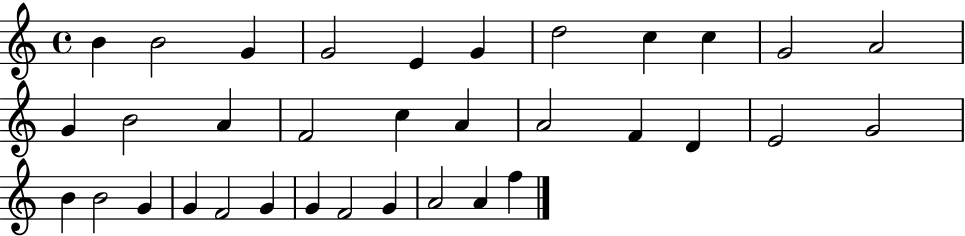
{
  \clef treble
  \time 4/4
  \defaultTimeSignature
  \key c \major
  b'4 b'2 g'4 | g'2 e'4 g'4 | d''2 c''4 c''4 | g'2 a'2 | \break g'4 b'2 a'4 | f'2 c''4 a'4 | a'2 f'4 d'4 | e'2 g'2 | \break b'4 b'2 g'4 | g'4 f'2 g'4 | g'4 f'2 g'4 | a'2 a'4 f''4 | \break \bar "|."
}